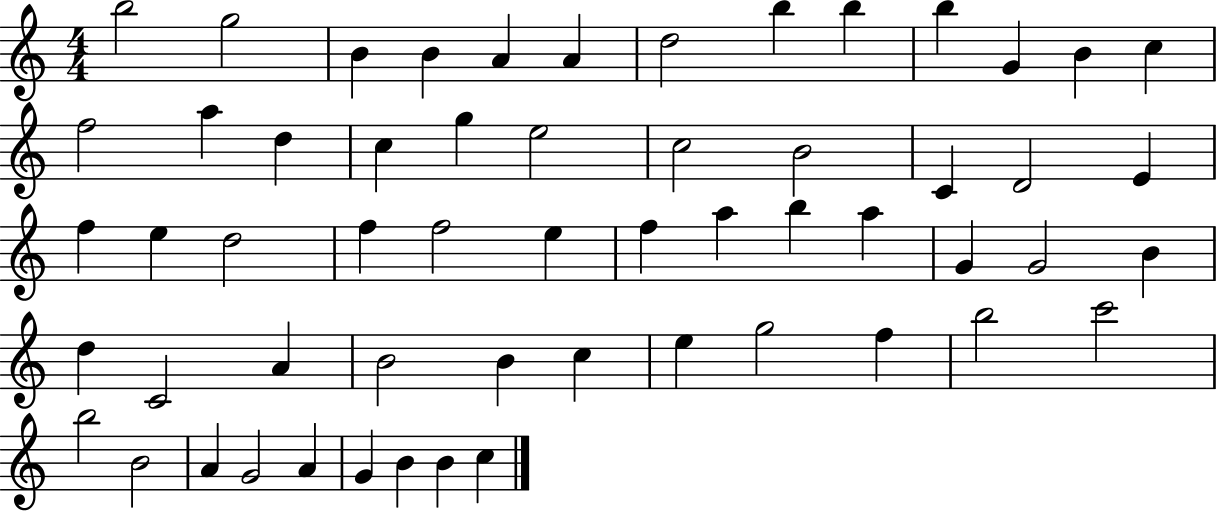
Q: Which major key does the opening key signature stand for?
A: C major